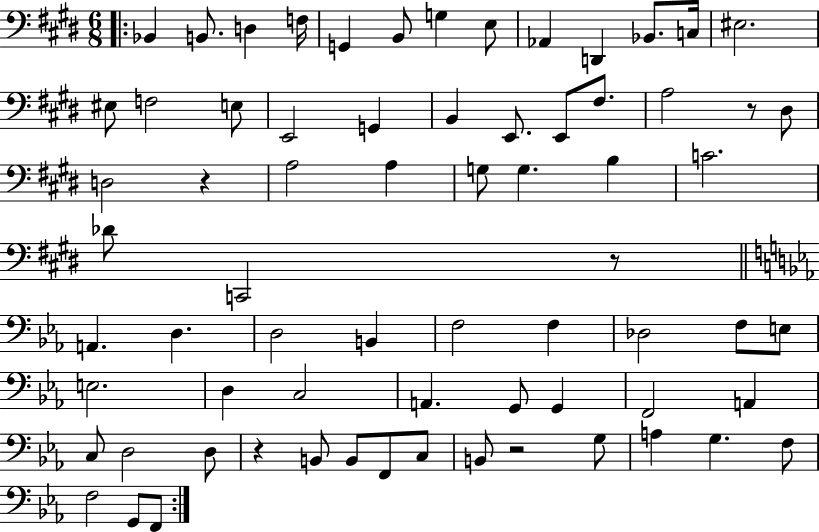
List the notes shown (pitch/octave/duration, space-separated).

Bb2/q B2/e. D3/q F3/s G2/q B2/e G3/q E3/e Ab2/q D2/q Bb2/e. C3/s E#3/h. E#3/e F3/h E3/e E2/h G2/q B2/q E2/e. E2/e F#3/e. A3/h R/e D#3/e D3/h R/q A3/h A3/q G3/e G3/q. B3/q C4/h. Db4/e C2/h R/e A2/q. D3/q. D3/h B2/q F3/h F3/q Db3/h F3/e E3/e E3/h. D3/q C3/h A2/q. G2/e G2/q F2/h A2/q C3/e D3/h D3/e R/q B2/e B2/e F2/e C3/e B2/e R/h G3/e A3/q G3/q. F3/e F3/h G2/e F2/e